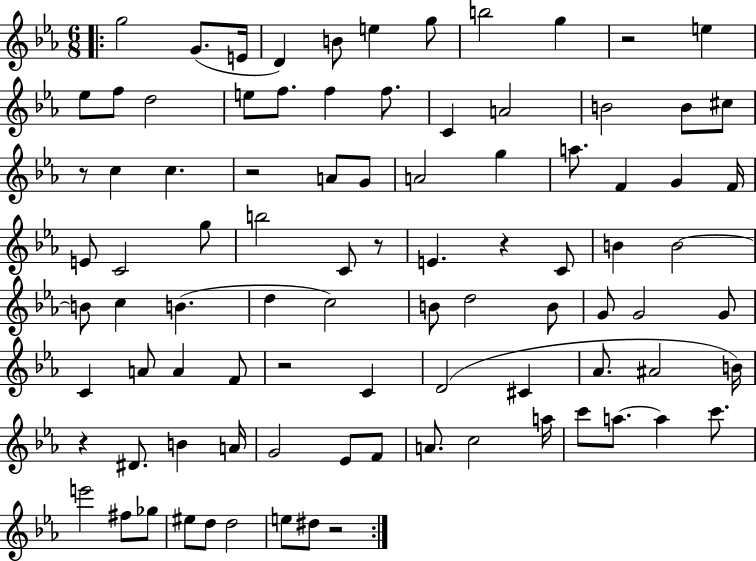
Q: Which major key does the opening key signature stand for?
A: Eb major